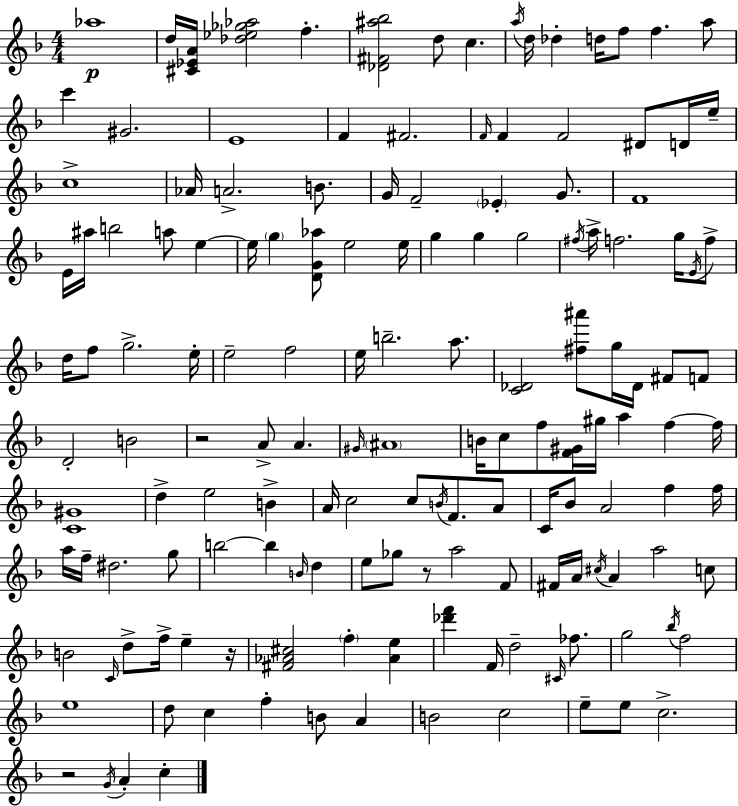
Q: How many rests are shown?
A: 4